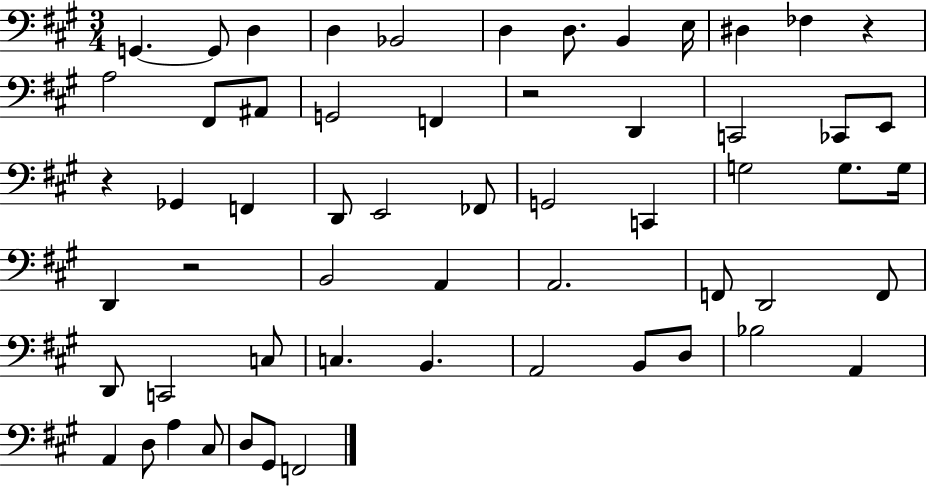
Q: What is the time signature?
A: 3/4